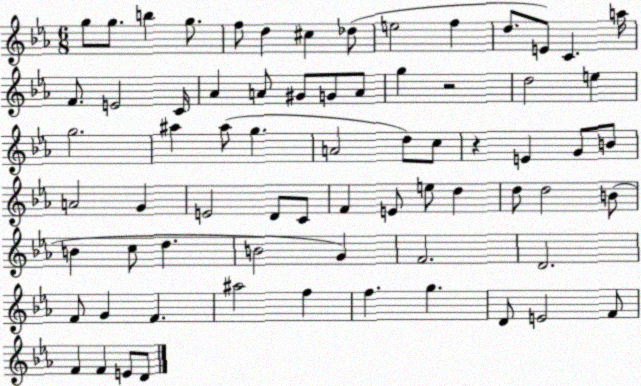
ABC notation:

X:1
T:
M:6/8
L:1/8
K:Eb
g g3/2 =b2 g3/2 | f d2 ^c2 (_d | =e4 f2 | d3/2 =E) C3 =a/2 |
F3/2 =E4 C/2 | A2 =A ^G =G =A | g2 z4 | d4 =e2 |
g6 | ^a2 (^a g3 | =A4 d) c | z2 =E2 G =B |
=A4 G2 | =E4 D C | F2 =E =e d2 | d d4 (=B |
=B2 c d3 | =B4 G2) | F6 | D6 |
F G2 F3 | ^a4 f2 | f3 g3 | D =E4 F |
F2 F2 =E D |]